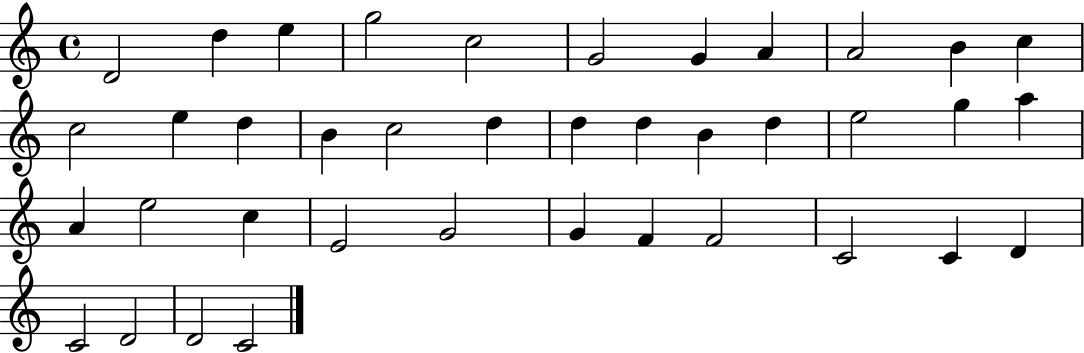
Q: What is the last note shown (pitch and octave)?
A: C4